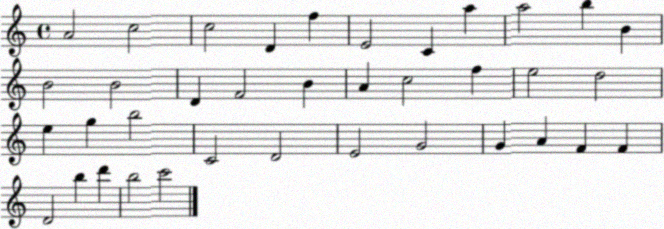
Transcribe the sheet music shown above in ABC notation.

X:1
T:
M:C
L:1/8
K:C
A4 c4 | c4 D2 f2 | E4 C2 a2 | a4 b2 B2 |
B4 B4 | D2 F4 B2 | A2 c4 f2 | e4 d4 |
e2 g2 b4 | C4 D4 | E4 G4 | G2 A2 F2 F2 |
D4 b2 d'2 | b4 c'4 |]